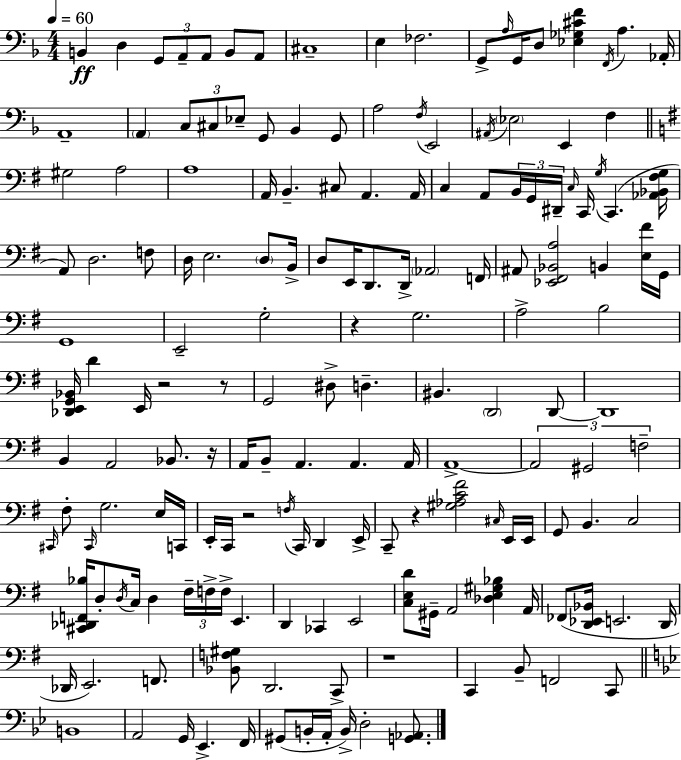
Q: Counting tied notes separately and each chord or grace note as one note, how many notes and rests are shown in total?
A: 166